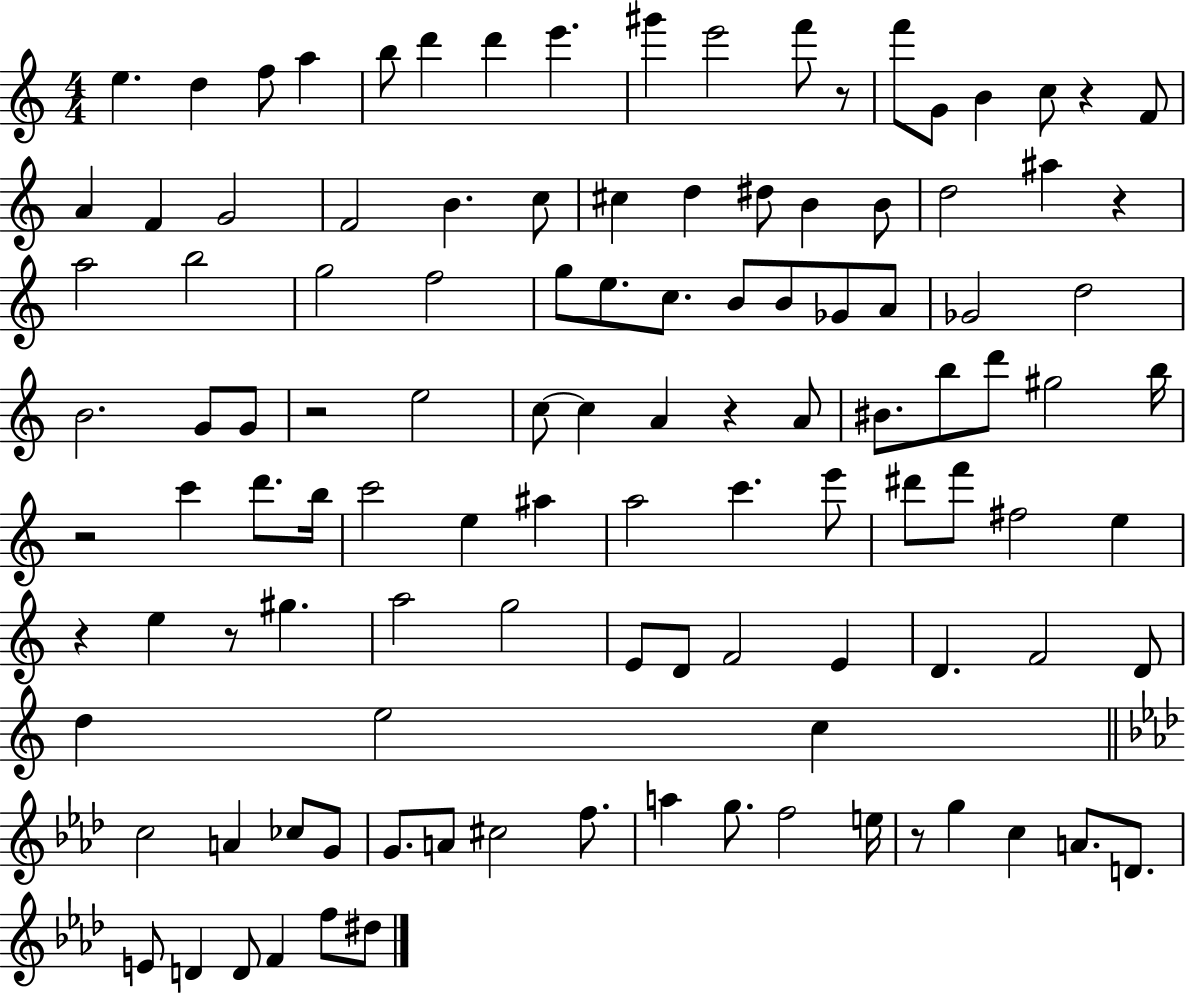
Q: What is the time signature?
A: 4/4